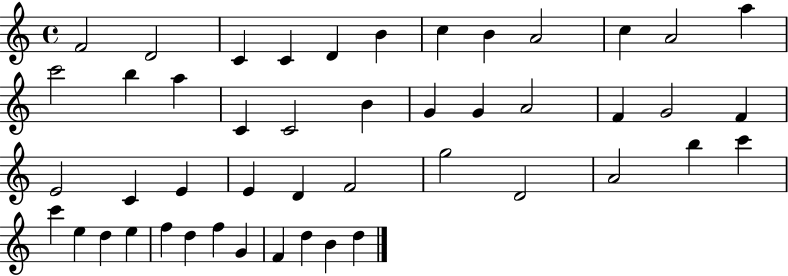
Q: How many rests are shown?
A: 0